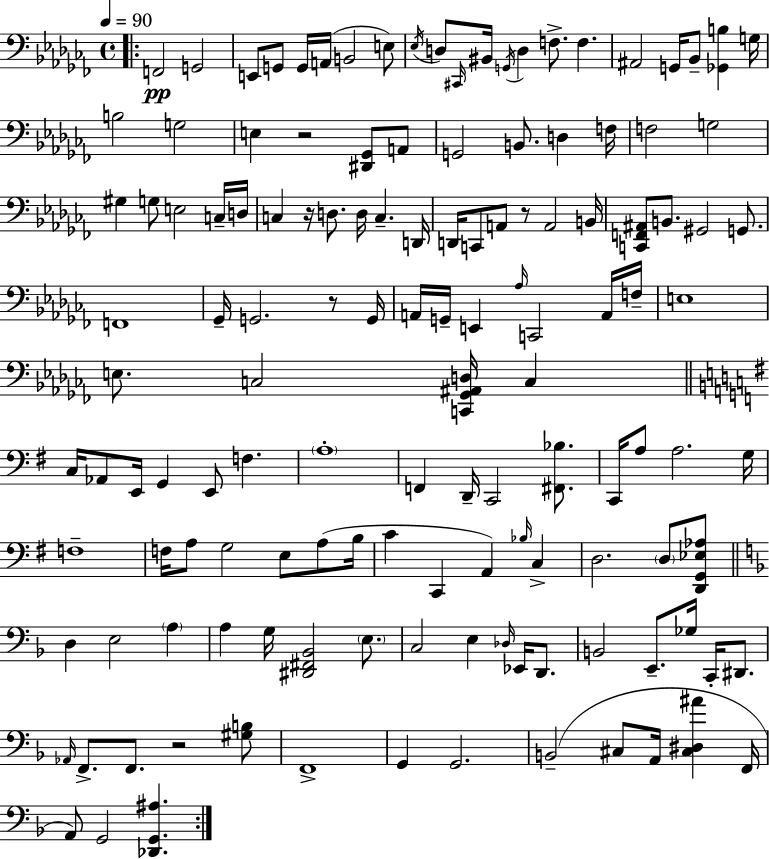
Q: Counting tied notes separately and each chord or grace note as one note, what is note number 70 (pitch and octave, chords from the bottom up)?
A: E2